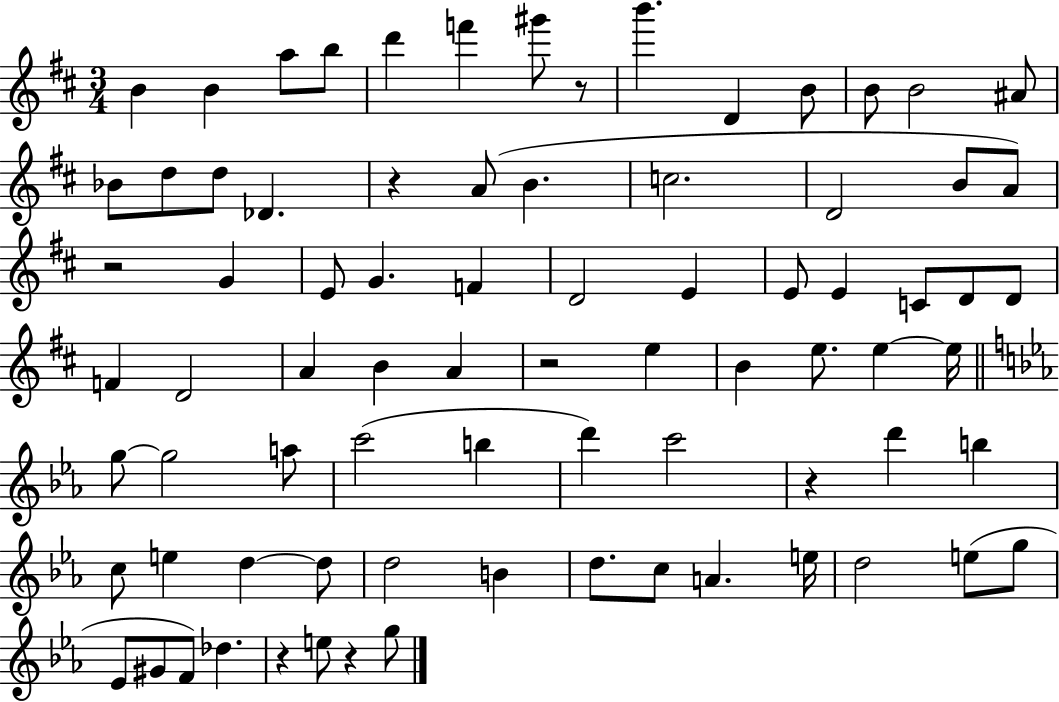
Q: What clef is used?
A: treble